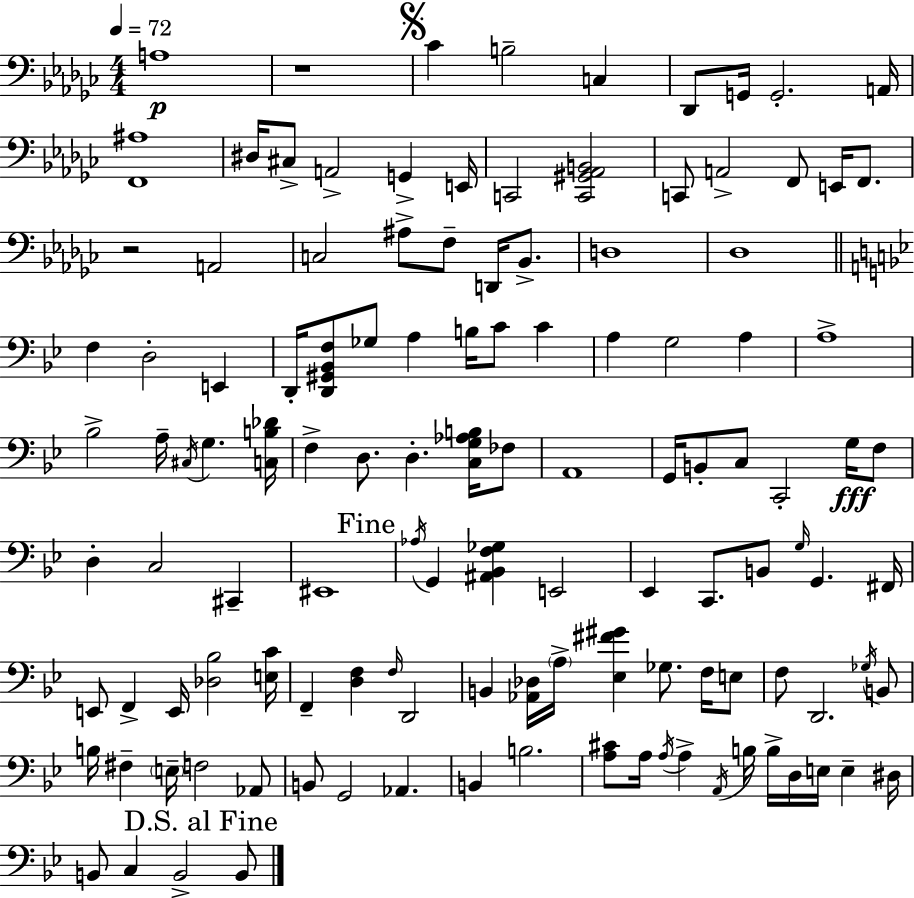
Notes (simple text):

A3/w R/w Cb4/q B3/h C3/q Db2/e G2/s G2/h. A2/s [F2,A#3]/w D#3/s C#3/e A2/h G2/q E2/s C2/h [C2,G#2,Ab2,B2]/h C2/e A2/h F2/e E2/s F2/e. R/h A2/h C3/h A#3/e F3/e D2/s Bb2/e. D3/w Db3/w F3/q D3/h E2/q D2/s [D2,G#2,Bb2,F3]/e Gb3/e A3/q B3/s C4/e C4/q A3/q G3/h A3/q A3/w Bb3/h A3/s {C#3/s} G3/q. [C3,B3,Db4]/s F3/q D3/e. D3/q. [C3,G3,Ab3,B3]/s Fb3/e A2/w G2/s B2/e C3/e C2/h G3/s F3/e D3/q C3/h C#2/q E#2/w {Ab3/s} G2/q [A#2,Bb2,F3,Gb3]/q E2/h Eb2/q C2/e. B2/e {G3/s} G2/q. F#2/s E2/e F2/q E2/s [Db3,Bb3]/h [E3,C4]/s F2/q [D3,F3]/q {F3/s} D2/h B2/q [Ab2,Db3]/s A3/s [Eb3,F#4,G#4]/q Gb3/e. F3/s E3/e F3/e D2/h. {Gb3/s} B2/e B3/s F#3/q E3/s F3/h Ab2/e B2/e G2/h Ab2/q. B2/q B3/h. [A3,C#4]/e A3/s {A3/s} A3/q {A2/s} B3/s B3/s D3/s E3/s E3/q D#3/s B2/e C3/q B2/h B2/e